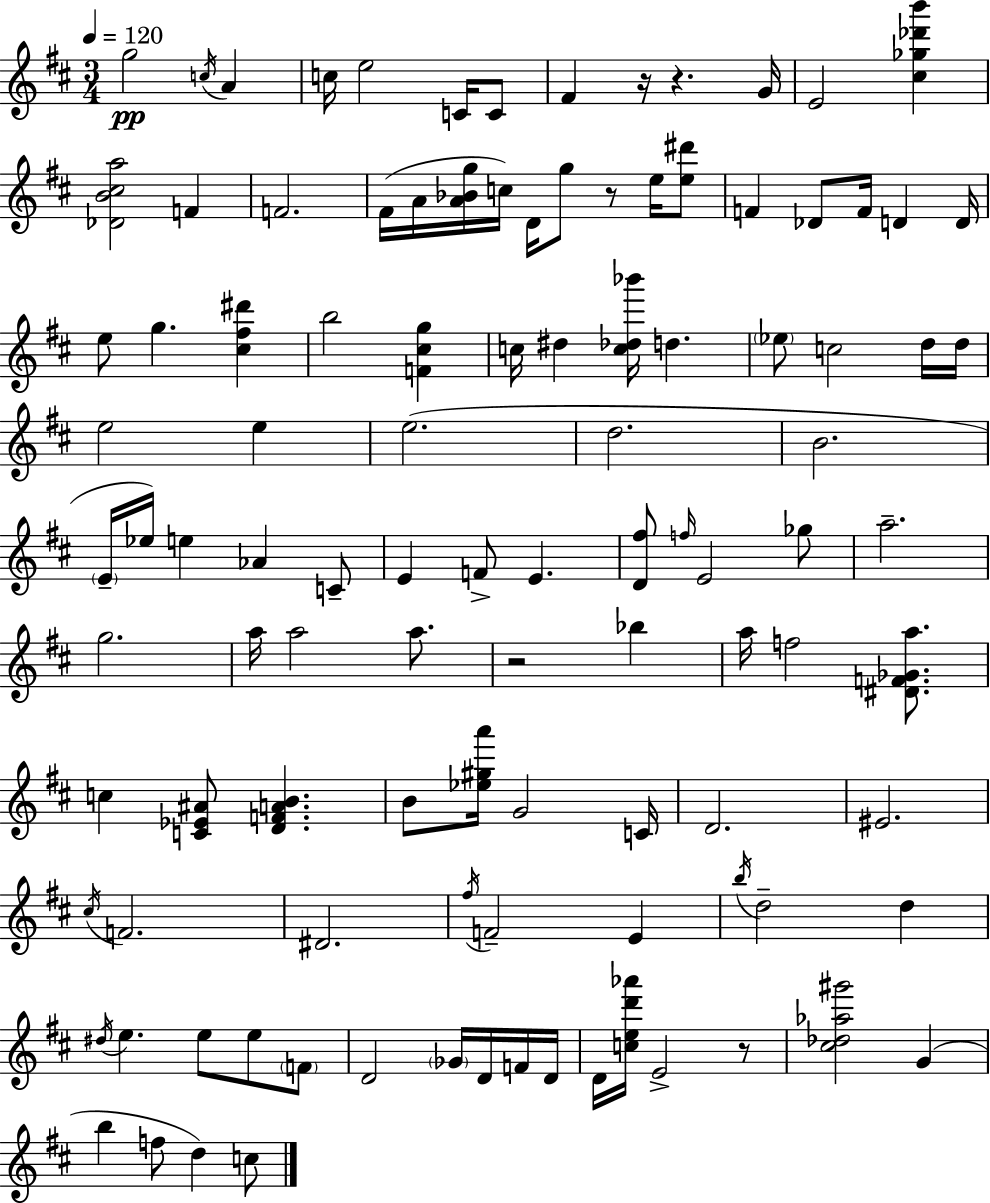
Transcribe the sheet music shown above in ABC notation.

X:1
T:
M:3/4
L:1/8
Q:1/4=120
K:D
!pp!g4 {/=c/2} A2 | =c/2 e4 =C/2 =C | F2 z/2 z3 G/2 | E4 [c_g_d'b']2 |
[_DBca]4 =F2 | =F6 | (F/2 A/2 [A_Bg]/2 =c/2) D/2 g z e/2 [e^d'] | =F2 _D =F/2 =D2 =D/2 |
e g3 [cf^d']2 | b4 [=Fcg]2 | =c/2 ^d2 [=c_d_b']/2 =d3 | _e =c4 d/2 d/2 |
e4 e2 | (e6 | d6 | B6 |
!tenuto!E/2 _e/2) =e2 _A2 !tenuto!=C | E2 !accent!=F E3 | [Df] {=f/2} E4 _g | !tenuto!a6 |
g6 | a/2 a4 a3/2 | z4 _b2 | a/2 =f4 [^D=F_Ga]3/2 |
=c2 [=C_E^A] [D=F=AB]3 | B [_e^ga']/2 =G4 =C/2 | D6 | ^E6 |
{/c/2} =F6 | ^D6 | {/f/2} !tenuto!=F4 E2 | {/b/2} !tenuto!d4 d2 |
{/^d/2} e3 e e =F | D4 _G/2 D/2 =F/2 D/2 | D/2 [=ced'_a']/2 !accent!E4 z | [c_d_a^g']4 (=G2 |
b2 =f d2) =c |]